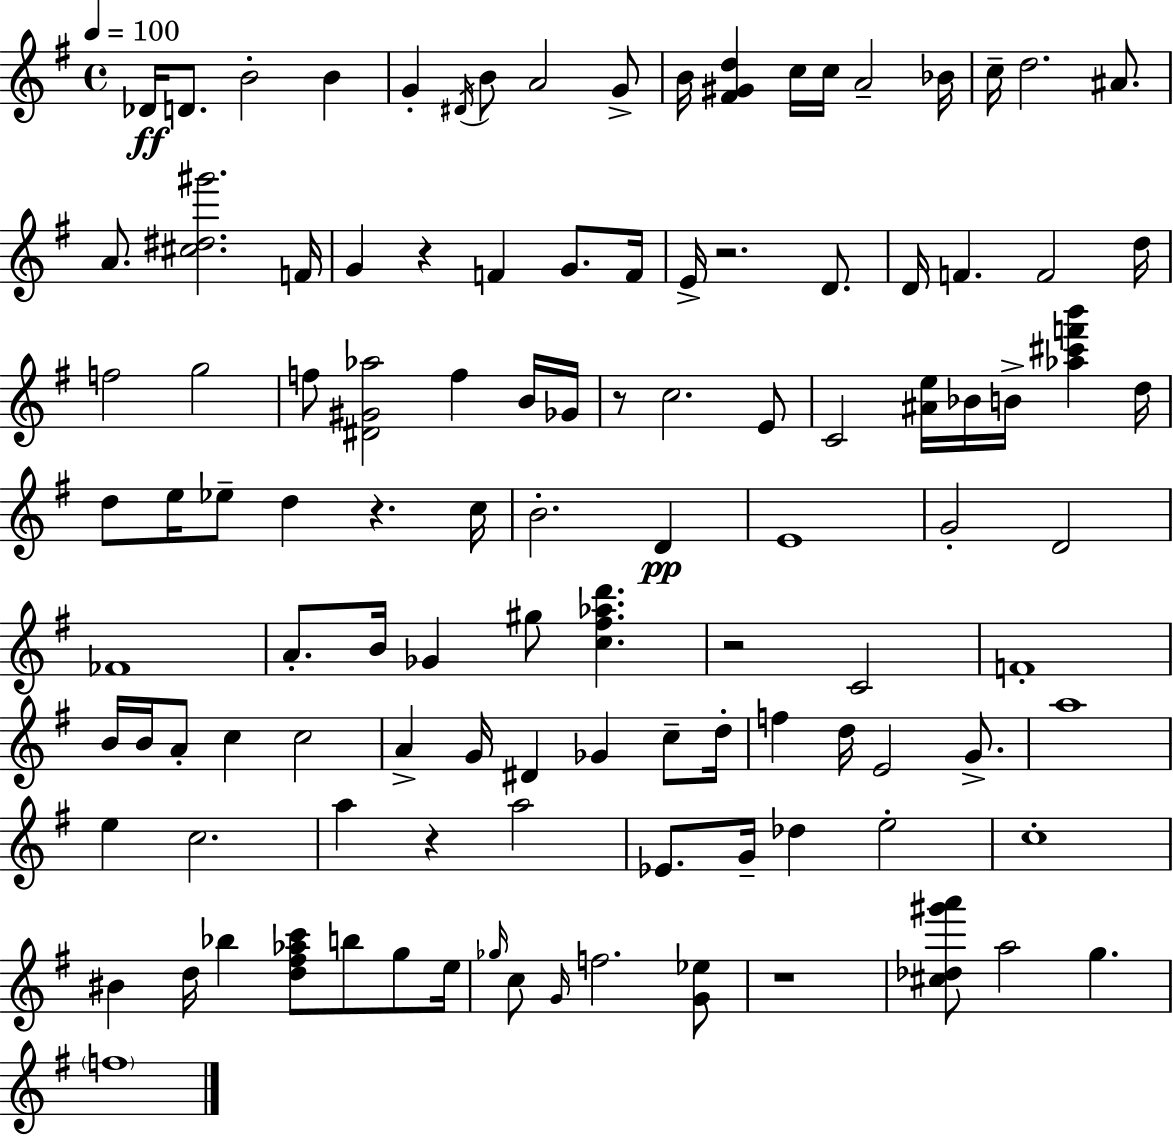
{
  \clef treble
  \time 4/4
  \defaultTimeSignature
  \key g \major
  \tempo 4 = 100
  des'16\ff d'8. b'2-. b'4 | g'4-. \acciaccatura { dis'16 } b'8 a'2 g'8-> | b'16 <fis' gis' d''>4 c''16 c''16 a'2-- bes'16 | c''16-- d''2. ais'8. | \break a'8. <cis'' dis'' gis'''>2. f'16 | g'4 r4 f'4 g'8. f'16 | e'16-> r2. d'8. | d'16 f'4. f'2 d''16 | \break f''2 g''2 | f''8 <dis' gis' aes''>2 f''4 b'16 ges'16 | r8 c''2. e'8 | c'2 <ais' e''>16 bes'16 b'16-> <aes'' cis''' f''' b'''>4 d''16 | \break d''8 e''16 ees''8-- d''4 r4. c''16 | b'2.-. d'4\pp | e'1 | g'2-. d'2 | \break fes'1 | a'8.-. b'16 ges'4 gis''8 <c'' fis'' aes'' d'''>4. | r2 c'2 | f'1-. | \break b'16 b'16 a'8-. c''4 c''2 | a'4-> g'16 dis'4 ges'4 c''8-- d''16-. | f''4 d''16 e'2 g'8.-> | a''1 | \break e''4 c''2. | a''4 r4 a''2 | ees'8. g'16-- des''4 e''2-. | c''1-. | \break bis'4 d''16 bes''4 <d'' fis'' aes'' c'''>8 b''8 g''8 e''16 | \grace { ges''16 } c''8 \grace { g'16 } f''2. <g' ees''>8 | r1 | <cis'' des'' gis''' a'''>8 a''2 g''4. | \break \parenthesize f''1 | \bar "|."
}